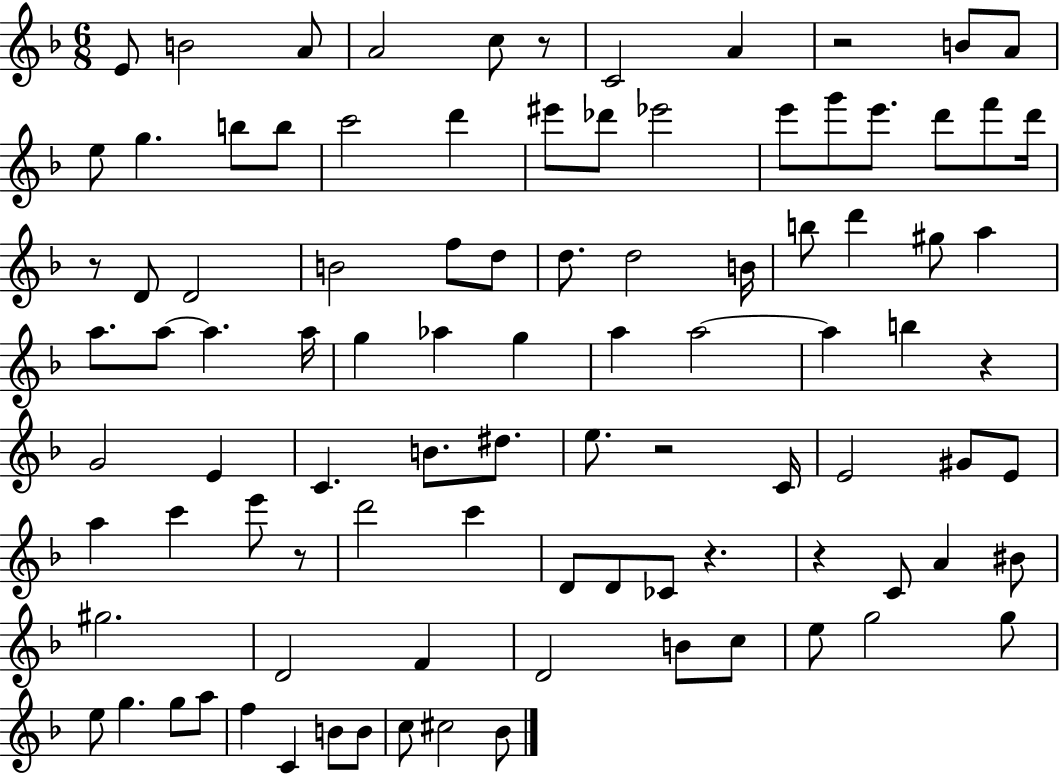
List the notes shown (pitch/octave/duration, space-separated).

E4/e B4/h A4/e A4/h C5/e R/e C4/h A4/q R/h B4/e A4/e E5/e G5/q. B5/e B5/e C6/h D6/q E#6/e Db6/e Eb6/h E6/e G6/e E6/e. D6/e F6/e D6/s R/e D4/e D4/h B4/h F5/e D5/e D5/e. D5/h B4/s B5/e D6/q G#5/e A5/q A5/e. A5/e A5/q. A5/s G5/q Ab5/q G5/q A5/q A5/h A5/q B5/q R/q G4/h E4/q C4/q. B4/e. D#5/e. E5/e. R/h C4/s E4/h G#4/e E4/e A5/q C6/q E6/e R/e D6/h C6/q D4/e D4/e Cb4/e R/q. R/q C4/e A4/q B#4/e G#5/h. D4/h F4/q D4/h B4/e C5/e E5/e G5/h G5/e E5/e G5/q. G5/e A5/e F5/q C4/q B4/e B4/e C5/e C#5/h Bb4/e